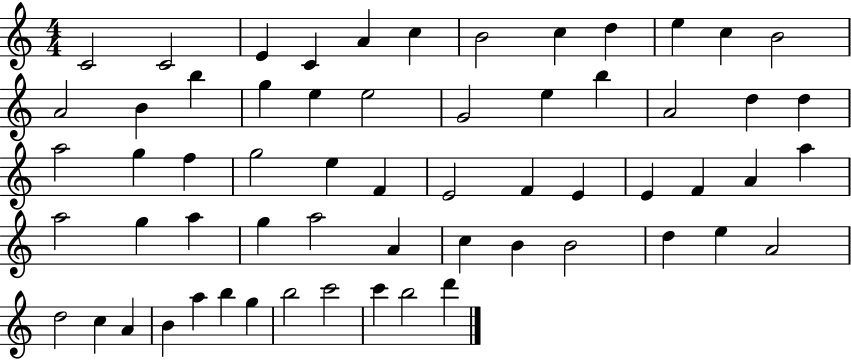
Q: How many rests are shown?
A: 0